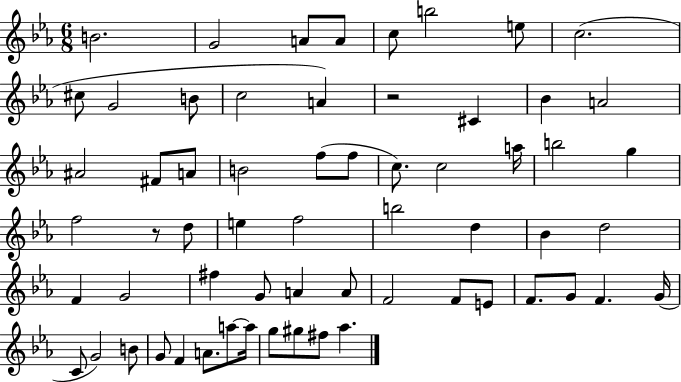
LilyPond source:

{
  \clef treble
  \numericTimeSignature
  \time 6/8
  \key ees \major
  b'2. | g'2 a'8 a'8 | c''8 b''2 e''8 | c''2.( | \break cis''8 g'2 b'8 | c''2 a'4) | r2 cis'4 | bes'4 a'2 | \break ais'2 fis'8 a'8 | b'2 f''8( f''8 | c''8.) c''2 a''16 | b''2 g''4 | \break f''2 r8 d''8 | e''4 f''2 | b''2 d''4 | bes'4 d''2 | \break f'4 g'2 | fis''4 g'8 a'4 a'8 | f'2 f'8 e'8 | f'8. g'8 f'4. g'16( | \break c'8 g'2) b'8 | g'8 f'4 a'8. a''8~ a''16 | g''8 gis''8 fis''8 aes''4. | \bar "|."
}